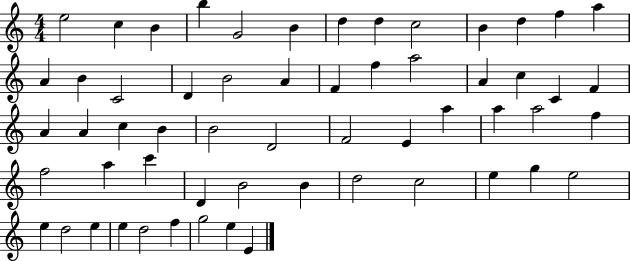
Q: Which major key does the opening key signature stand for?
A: C major